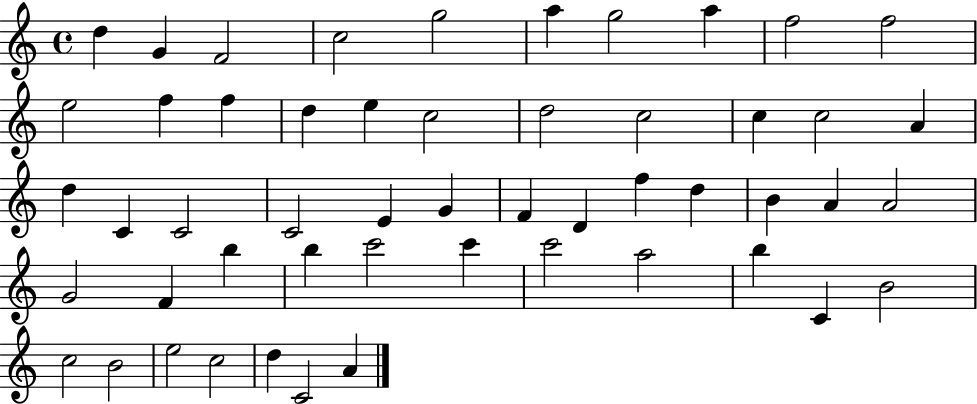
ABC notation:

X:1
T:
M:C
L:1/8
K:C
d2 G2 F4 | c4 g4 | a2 g4 a2 | f4 f4 |
e4 f2 f2 | d2 e2 c4 | d4 c4 | c2 c4 A2 |
d2 C2 C4 | C4 E2 G2 | F2 D2 f2 d2 | B2 A2 A4 |
G4 F2 b2 | b2 c'4 c'2 | c'4 a4 | b2 C2 B4 |
c4 B4 | e4 c4 | d2 C4 A2 |]